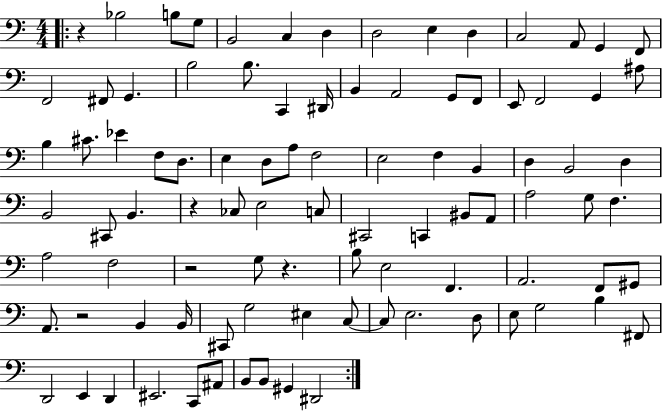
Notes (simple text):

R/q Bb3/h B3/e G3/e B2/h C3/q D3/q D3/h E3/q D3/q C3/h A2/e G2/q F2/e F2/h F#2/e G2/q. B3/h B3/e. C2/q D#2/s B2/q A2/h G2/e F2/e E2/e F2/h G2/q A#3/e B3/q C#4/e. Eb4/q F3/e D3/e. E3/q D3/e A3/e F3/h E3/h F3/q B2/q D3/q B2/h D3/q B2/h C#2/e B2/q. R/q Cb3/e E3/h C3/e C#2/h C2/q B#2/e A2/e A3/h G3/e F3/q. A3/h F3/h R/h G3/e R/q. B3/e E3/h F2/q. A2/h. F2/e G#2/e A2/e. R/h B2/q B2/s C#2/e G3/h E#3/q C3/e C3/e E3/h. D3/e E3/e G3/h B3/q F#2/e D2/h E2/q D2/q E#2/h. C2/e A#2/e B2/e B2/e G#2/q D#2/h